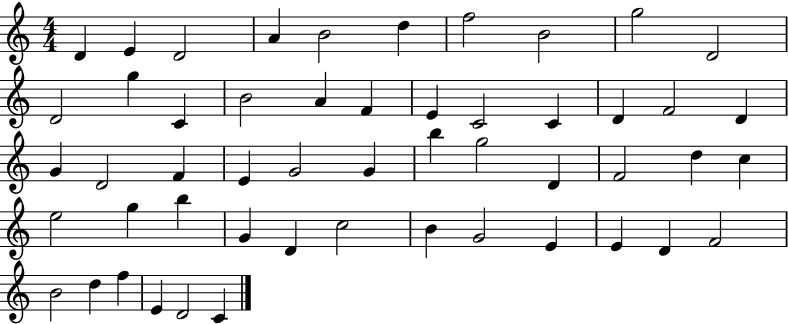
{
  \clef treble
  \numericTimeSignature
  \time 4/4
  \key c \major
  d'4 e'4 d'2 | a'4 b'2 d''4 | f''2 b'2 | g''2 d'2 | \break d'2 g''4 c'4 | b'2 a'4 f'4 | e'4 c'2 c'4 | d'4 f'2 d'4 | \break g'4 d'2 f'4 | e'4 g'2 g'4 | b''4 g''2 d'4 | f'2 d''4 c''4 | \break e''2 g''4 b''4 | g'4 d'4 c''2 | b'4 g'2 e'4 | e'4 d'4 f'2 | \break b'2 d''4 f''4 | e'4 d'2 c'4 | \bar "|."
}